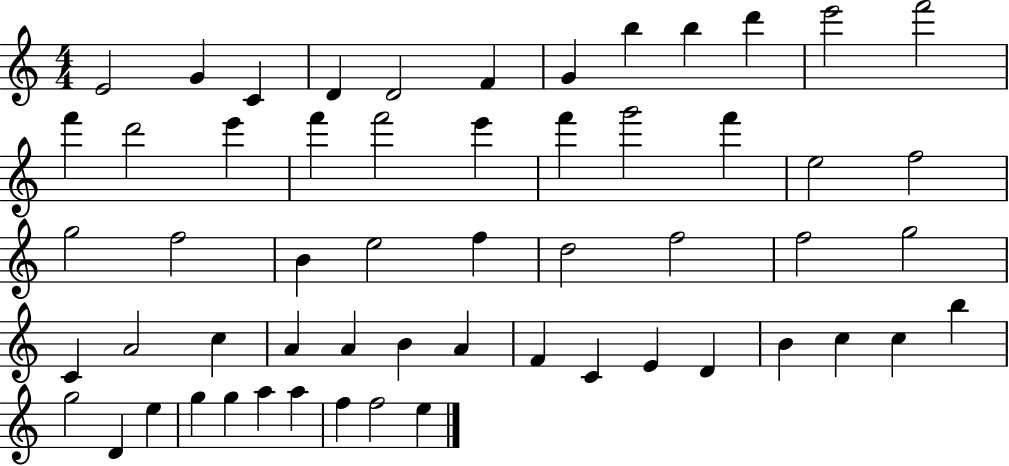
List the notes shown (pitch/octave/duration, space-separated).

E4/h G4/q C4/q D4/q D4/h F4/q G4/q B5/q B5/q D6/q E6/h F6/h F6/q D6/h E6/q F6/q F6/h E6/q F6/q G6/h F6/q E5/h F5/h G5/h F5/h B4/q E5/h F5/q D5/h F5/h F5/h G5/h C4/q A4/h C5/q A4/q A4/q B4/q A4/q F4/q C4/q E4/q D4/q B4/q C5/q C5/q B5/q G5/h D4/q E5/q G5/q G5/q A5/q A5/q F5/q F5/h E5/q